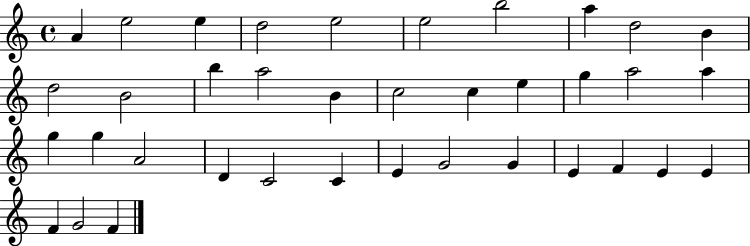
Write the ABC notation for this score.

X:1
T:
M:C
L:1/8
K:C
A2 e4 e2 | d4 e4 | e4 b4 | a2 d4 B2 |
d4 B4 | b2 a4 B2 | c4 c2 e2 | g2 a4 a2 |
g2 g2 A4 | D2 C4 C2 | E2 G4 G2 | E2 F2 E2 E2 |
F2 G4 F2 |]